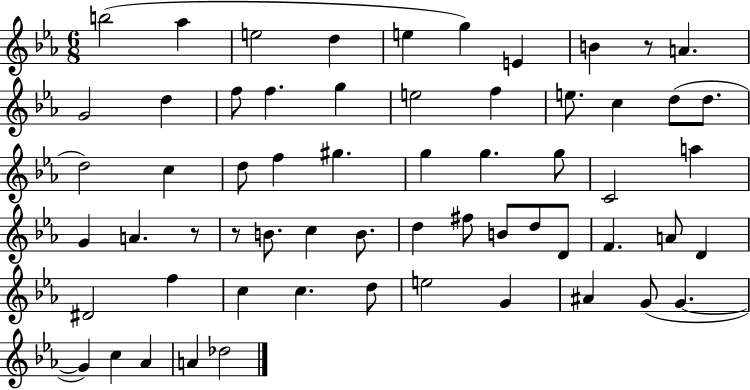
{
  \clef treble
  \numericTimeSignature
  \time 6/8
  \key ees \major
  b''2( aes''4 | e''2 d''4 | e''4 g''4) e'4 | b'4 r8 a'4. | \break g'2 d''4 | f''8 f''4. g''4 | e''2 f''4 | e''8. c''4 d''8( d''8. | \break d''2) c''4 | d''8 f''4 gis''4. | g''4 g''4. g''8 | c'2 a''4 | \break g'4 a'4. r8 | r8 b'8. c''4 b'8. | d''4 fis''8 b'8 d''8 d'8 | f'4. a'8 d'4 | \break dis'2 f''4 | c''4 c''4. d''8 | e''2 g'4 | ais'4 g'8( g'4.~ | \break g'4) c''4 aes'4 | a'4 des''2 | \bar "|."
}